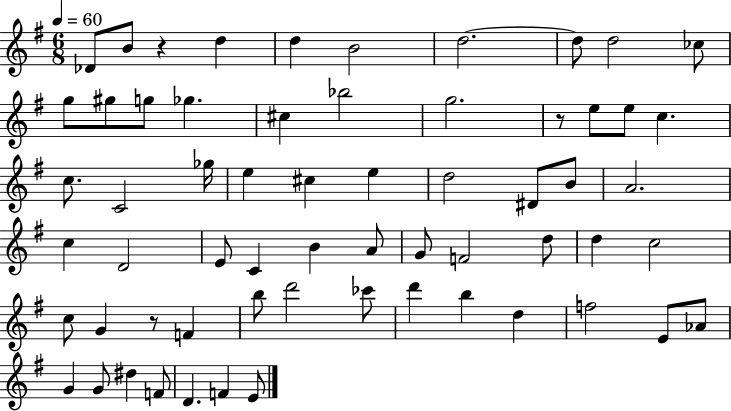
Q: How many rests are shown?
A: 3